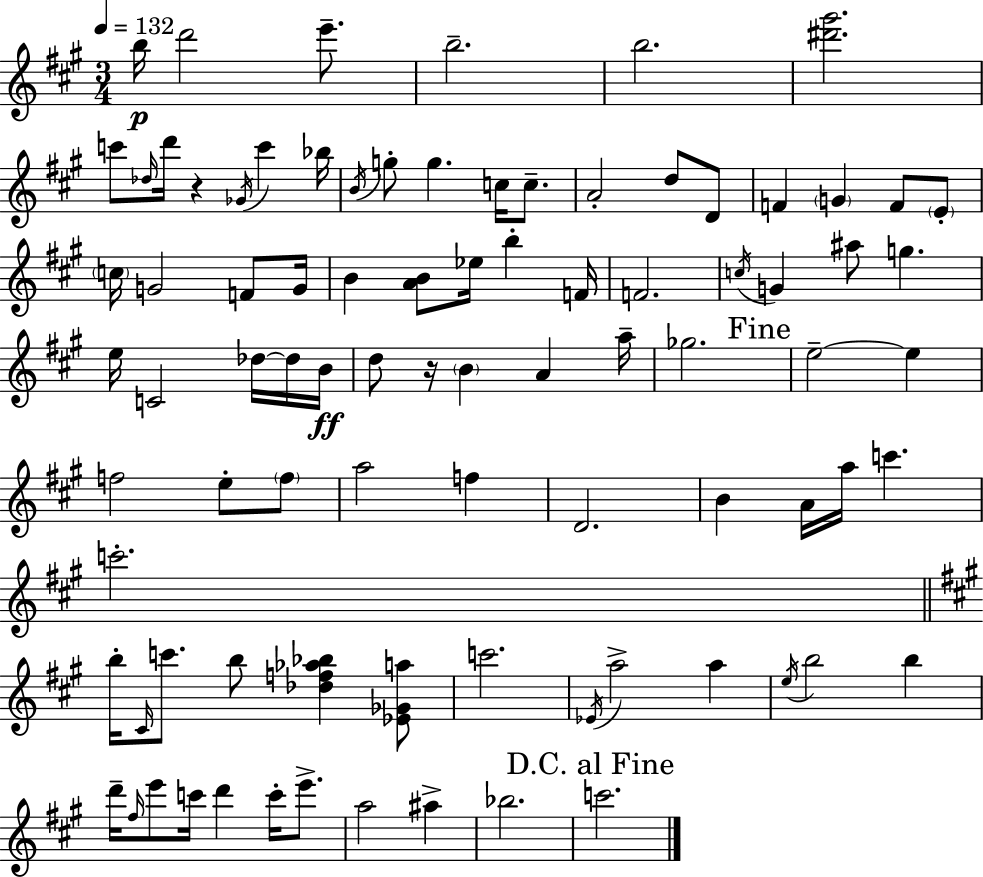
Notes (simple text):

B5/s D6/h E6/e. B5/h. B5/h. [D#6,G#6]/h. C6/e {Db5/s} D6/s R/q {Gb4/s} C6/q Bb5/s {B4/s} G5/e G5/q. C5/s C5/e. A4/h D5/e D4/e F4/q G4/q F4/e E4/e C5/s G4/h F4/e G4/s B4/q [A4,B4]/e Eb5/s B5/q F4/s F4/h. {C5/s} G4/q A#5/e G5/q. E5/s C4/h Db5/s Db5/s B4/s D5/e R/s B4/q A4/q A5/s Gb5/h. E5/h E5/q F5/h E5/e F5/e A5/h F5/q D4/h. B4/q A4/s A5/s C6/q. C6/h. B5/s {C#4/s} C6/e. B5/e [Db5,F5,Ab5,Bb5]/q [Eb4,Gb4,A5]/e C6/h. {Eb4/s} A5/h A5/q {E5/s} B5/h B5/q D6/s {F#5/s} E6/e C6/s D6/q C6/s E6/e. A5/h A#5/q Bb5/h. C6/h.